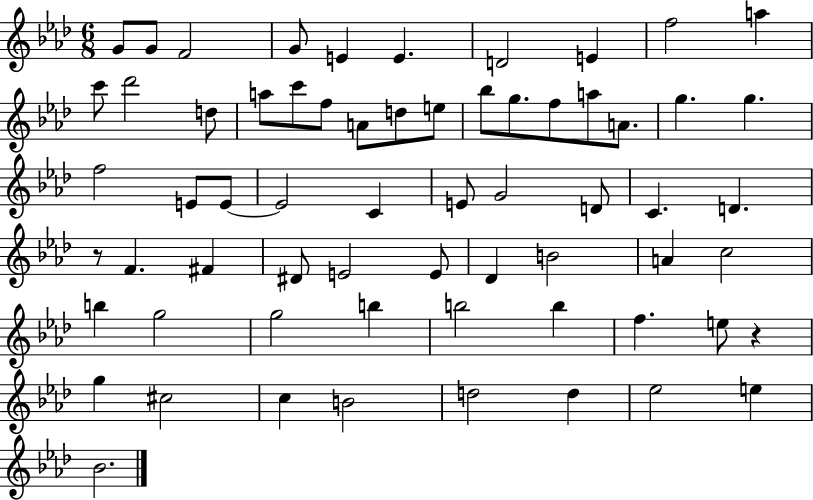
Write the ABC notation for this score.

X:1
T:
M:6/8
L:1/8
K:Ab
G G F4 | G =E2 =E3 | =D4 =E2 | f4 =a2 |
c' d'4 =d | =a c' f =A =d =e | b g3/2 f =a =A3/2 | g3 g3 |
f4 =E =E- | =E4 C2 | =E G4 =D | C3 =D3 |
z F3 ^F2 | ^D =E4 =E | D2 =B4 | =A2 c4 |
=b2 g4 | g4 =b2 | =b4 =b2 | f3 =e z2 |
g2 ^c4 | c2 =B4 | =d4 =d2 | e4 =e2 |
B6 |]